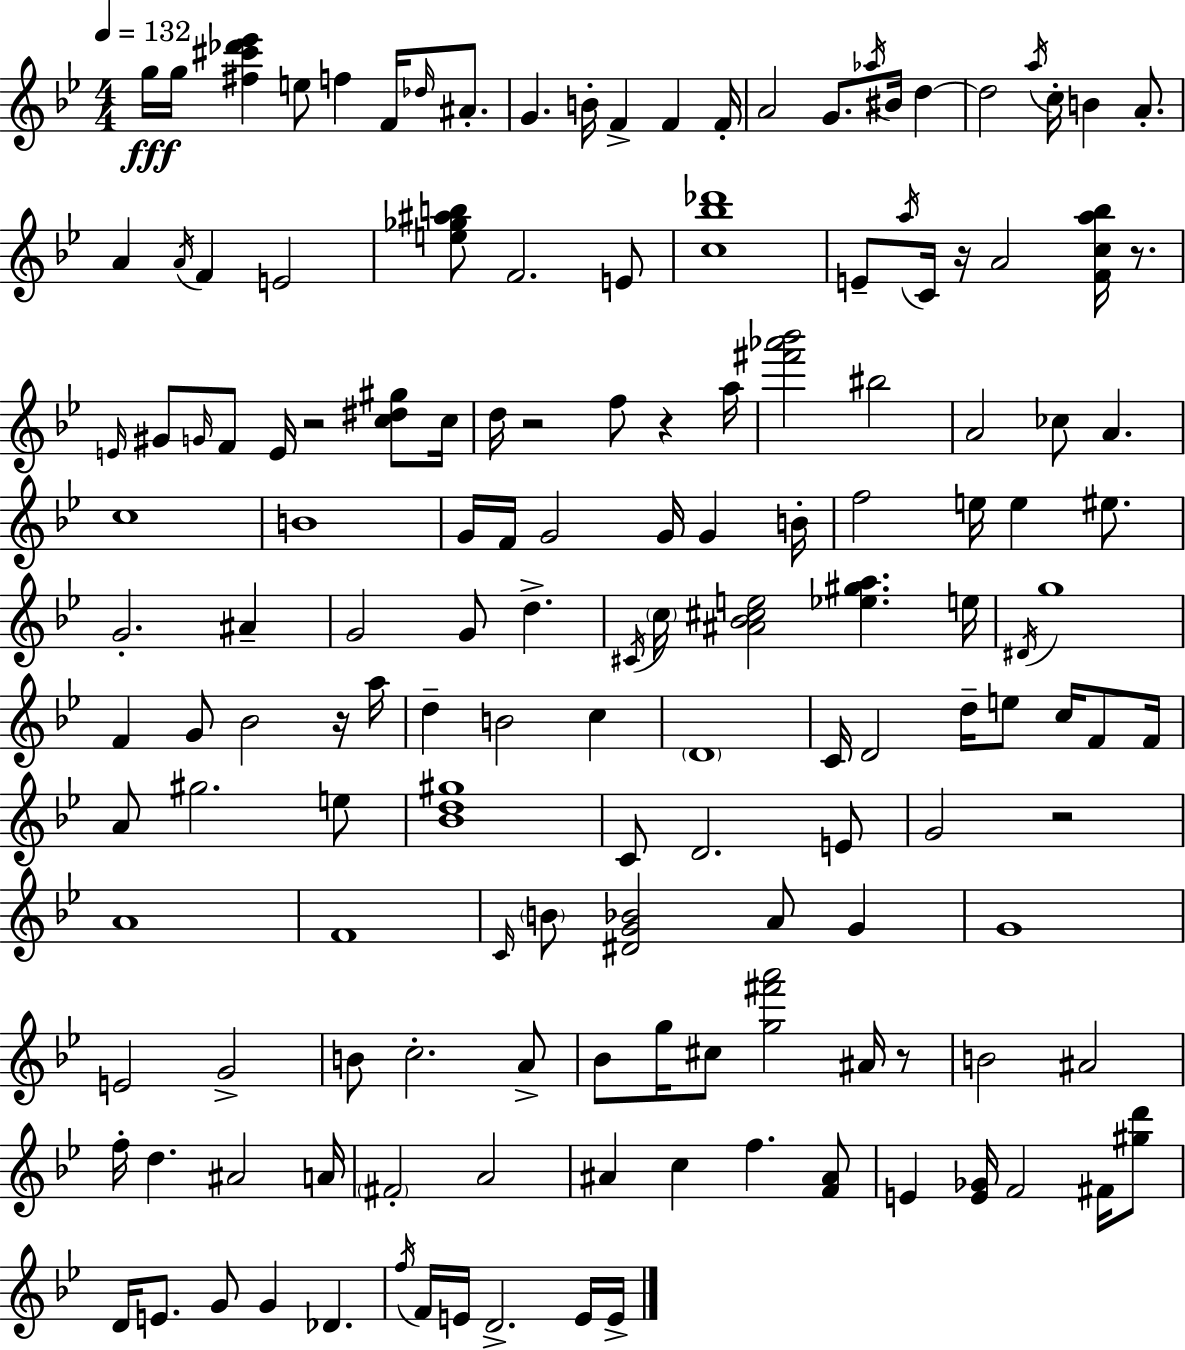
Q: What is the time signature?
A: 4/4